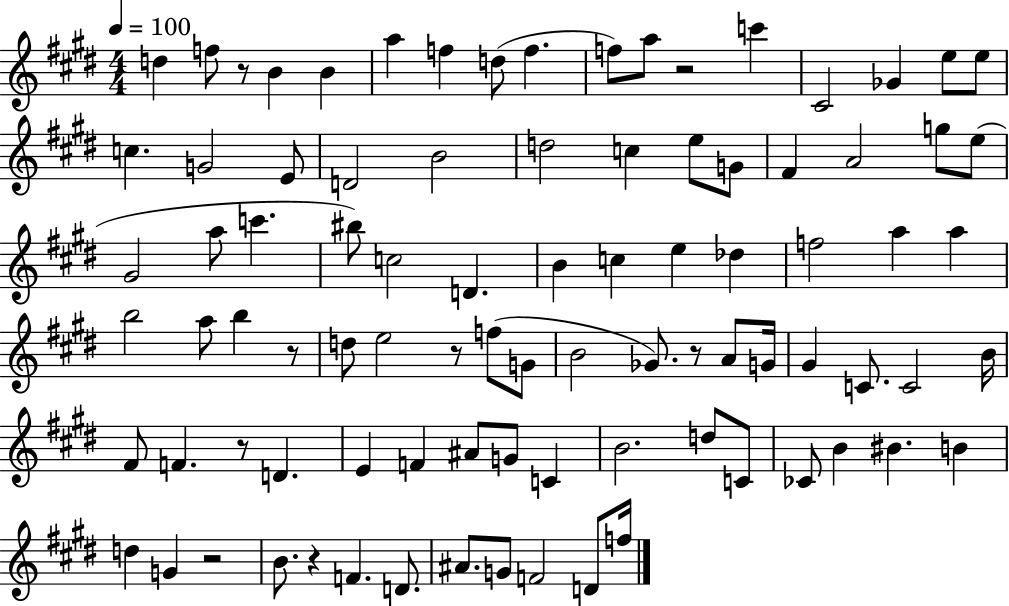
{
  \clef treble
  \numericTimeSignature
  \time 4/4
  \key e \major
  \tempo 4 = 100
  d''4 f''8 r8 b'4 b'4 | a''4 f''4 d''8( f''4. | f''8) a''8 r2 c'''4 | cis'2 ges'4 e''8 e''8 | \break c''4. g'2 e'8 | d'2 b'2 | d''2 c''4 e''8 g'8 | fis'4 a'2 g''8 e''8( | \break gis'2 a''8 c'''4. | bis''8) c''2 d'4. | b'4 c''4 e''4 des''4 | f''2 a''4 a''4 | \break b''2 a''8 b''4 r8 | d''8 e''2 r8 f''8( g'8 | b'2 ges'8.) r8 a'8 g'16 | gis'4 c'8. c'2 b'16 | \break fis'8 f'4. r8 d'4. | e'4 f'4 ais'8 g'8 c'4 | b'2. d''8 c'8 | ces'8 b'4 bis'4. b'4 | \break d''4 g'4 r2 | b'8. r4 f'4. d'8. | ais'8. g'8 f'2 d'8 f''16 | \bar "|."
}